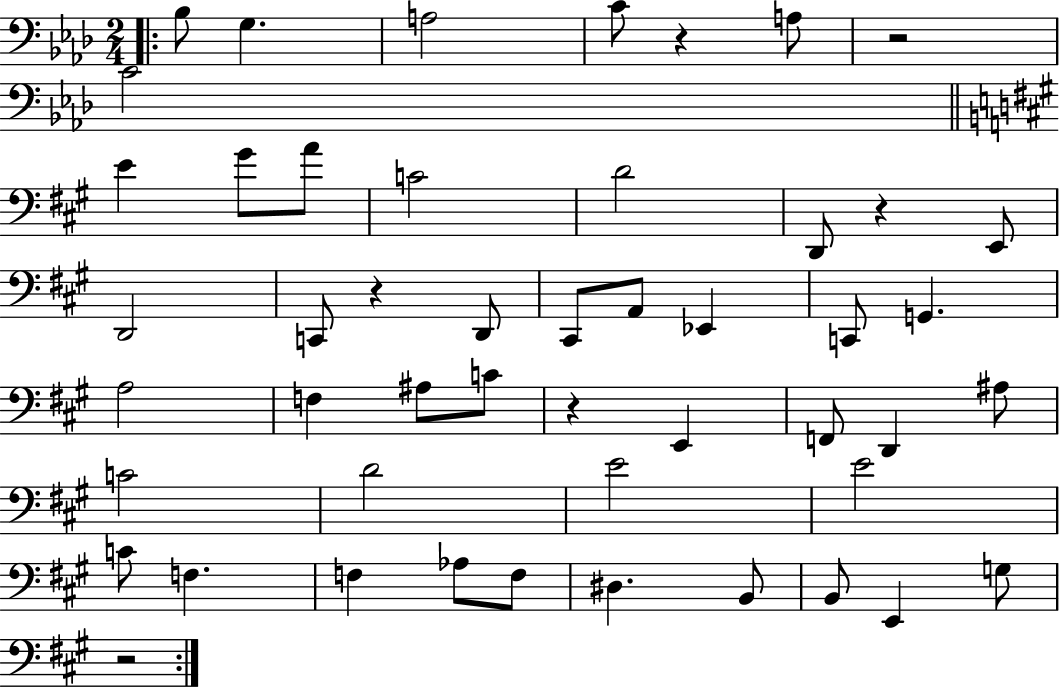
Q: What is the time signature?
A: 2/4